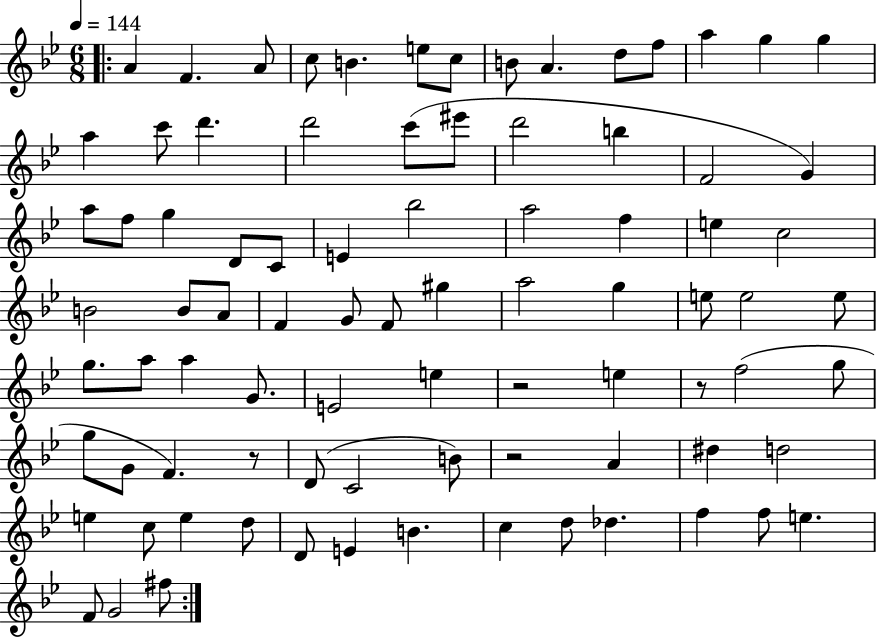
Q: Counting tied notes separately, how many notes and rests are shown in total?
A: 85